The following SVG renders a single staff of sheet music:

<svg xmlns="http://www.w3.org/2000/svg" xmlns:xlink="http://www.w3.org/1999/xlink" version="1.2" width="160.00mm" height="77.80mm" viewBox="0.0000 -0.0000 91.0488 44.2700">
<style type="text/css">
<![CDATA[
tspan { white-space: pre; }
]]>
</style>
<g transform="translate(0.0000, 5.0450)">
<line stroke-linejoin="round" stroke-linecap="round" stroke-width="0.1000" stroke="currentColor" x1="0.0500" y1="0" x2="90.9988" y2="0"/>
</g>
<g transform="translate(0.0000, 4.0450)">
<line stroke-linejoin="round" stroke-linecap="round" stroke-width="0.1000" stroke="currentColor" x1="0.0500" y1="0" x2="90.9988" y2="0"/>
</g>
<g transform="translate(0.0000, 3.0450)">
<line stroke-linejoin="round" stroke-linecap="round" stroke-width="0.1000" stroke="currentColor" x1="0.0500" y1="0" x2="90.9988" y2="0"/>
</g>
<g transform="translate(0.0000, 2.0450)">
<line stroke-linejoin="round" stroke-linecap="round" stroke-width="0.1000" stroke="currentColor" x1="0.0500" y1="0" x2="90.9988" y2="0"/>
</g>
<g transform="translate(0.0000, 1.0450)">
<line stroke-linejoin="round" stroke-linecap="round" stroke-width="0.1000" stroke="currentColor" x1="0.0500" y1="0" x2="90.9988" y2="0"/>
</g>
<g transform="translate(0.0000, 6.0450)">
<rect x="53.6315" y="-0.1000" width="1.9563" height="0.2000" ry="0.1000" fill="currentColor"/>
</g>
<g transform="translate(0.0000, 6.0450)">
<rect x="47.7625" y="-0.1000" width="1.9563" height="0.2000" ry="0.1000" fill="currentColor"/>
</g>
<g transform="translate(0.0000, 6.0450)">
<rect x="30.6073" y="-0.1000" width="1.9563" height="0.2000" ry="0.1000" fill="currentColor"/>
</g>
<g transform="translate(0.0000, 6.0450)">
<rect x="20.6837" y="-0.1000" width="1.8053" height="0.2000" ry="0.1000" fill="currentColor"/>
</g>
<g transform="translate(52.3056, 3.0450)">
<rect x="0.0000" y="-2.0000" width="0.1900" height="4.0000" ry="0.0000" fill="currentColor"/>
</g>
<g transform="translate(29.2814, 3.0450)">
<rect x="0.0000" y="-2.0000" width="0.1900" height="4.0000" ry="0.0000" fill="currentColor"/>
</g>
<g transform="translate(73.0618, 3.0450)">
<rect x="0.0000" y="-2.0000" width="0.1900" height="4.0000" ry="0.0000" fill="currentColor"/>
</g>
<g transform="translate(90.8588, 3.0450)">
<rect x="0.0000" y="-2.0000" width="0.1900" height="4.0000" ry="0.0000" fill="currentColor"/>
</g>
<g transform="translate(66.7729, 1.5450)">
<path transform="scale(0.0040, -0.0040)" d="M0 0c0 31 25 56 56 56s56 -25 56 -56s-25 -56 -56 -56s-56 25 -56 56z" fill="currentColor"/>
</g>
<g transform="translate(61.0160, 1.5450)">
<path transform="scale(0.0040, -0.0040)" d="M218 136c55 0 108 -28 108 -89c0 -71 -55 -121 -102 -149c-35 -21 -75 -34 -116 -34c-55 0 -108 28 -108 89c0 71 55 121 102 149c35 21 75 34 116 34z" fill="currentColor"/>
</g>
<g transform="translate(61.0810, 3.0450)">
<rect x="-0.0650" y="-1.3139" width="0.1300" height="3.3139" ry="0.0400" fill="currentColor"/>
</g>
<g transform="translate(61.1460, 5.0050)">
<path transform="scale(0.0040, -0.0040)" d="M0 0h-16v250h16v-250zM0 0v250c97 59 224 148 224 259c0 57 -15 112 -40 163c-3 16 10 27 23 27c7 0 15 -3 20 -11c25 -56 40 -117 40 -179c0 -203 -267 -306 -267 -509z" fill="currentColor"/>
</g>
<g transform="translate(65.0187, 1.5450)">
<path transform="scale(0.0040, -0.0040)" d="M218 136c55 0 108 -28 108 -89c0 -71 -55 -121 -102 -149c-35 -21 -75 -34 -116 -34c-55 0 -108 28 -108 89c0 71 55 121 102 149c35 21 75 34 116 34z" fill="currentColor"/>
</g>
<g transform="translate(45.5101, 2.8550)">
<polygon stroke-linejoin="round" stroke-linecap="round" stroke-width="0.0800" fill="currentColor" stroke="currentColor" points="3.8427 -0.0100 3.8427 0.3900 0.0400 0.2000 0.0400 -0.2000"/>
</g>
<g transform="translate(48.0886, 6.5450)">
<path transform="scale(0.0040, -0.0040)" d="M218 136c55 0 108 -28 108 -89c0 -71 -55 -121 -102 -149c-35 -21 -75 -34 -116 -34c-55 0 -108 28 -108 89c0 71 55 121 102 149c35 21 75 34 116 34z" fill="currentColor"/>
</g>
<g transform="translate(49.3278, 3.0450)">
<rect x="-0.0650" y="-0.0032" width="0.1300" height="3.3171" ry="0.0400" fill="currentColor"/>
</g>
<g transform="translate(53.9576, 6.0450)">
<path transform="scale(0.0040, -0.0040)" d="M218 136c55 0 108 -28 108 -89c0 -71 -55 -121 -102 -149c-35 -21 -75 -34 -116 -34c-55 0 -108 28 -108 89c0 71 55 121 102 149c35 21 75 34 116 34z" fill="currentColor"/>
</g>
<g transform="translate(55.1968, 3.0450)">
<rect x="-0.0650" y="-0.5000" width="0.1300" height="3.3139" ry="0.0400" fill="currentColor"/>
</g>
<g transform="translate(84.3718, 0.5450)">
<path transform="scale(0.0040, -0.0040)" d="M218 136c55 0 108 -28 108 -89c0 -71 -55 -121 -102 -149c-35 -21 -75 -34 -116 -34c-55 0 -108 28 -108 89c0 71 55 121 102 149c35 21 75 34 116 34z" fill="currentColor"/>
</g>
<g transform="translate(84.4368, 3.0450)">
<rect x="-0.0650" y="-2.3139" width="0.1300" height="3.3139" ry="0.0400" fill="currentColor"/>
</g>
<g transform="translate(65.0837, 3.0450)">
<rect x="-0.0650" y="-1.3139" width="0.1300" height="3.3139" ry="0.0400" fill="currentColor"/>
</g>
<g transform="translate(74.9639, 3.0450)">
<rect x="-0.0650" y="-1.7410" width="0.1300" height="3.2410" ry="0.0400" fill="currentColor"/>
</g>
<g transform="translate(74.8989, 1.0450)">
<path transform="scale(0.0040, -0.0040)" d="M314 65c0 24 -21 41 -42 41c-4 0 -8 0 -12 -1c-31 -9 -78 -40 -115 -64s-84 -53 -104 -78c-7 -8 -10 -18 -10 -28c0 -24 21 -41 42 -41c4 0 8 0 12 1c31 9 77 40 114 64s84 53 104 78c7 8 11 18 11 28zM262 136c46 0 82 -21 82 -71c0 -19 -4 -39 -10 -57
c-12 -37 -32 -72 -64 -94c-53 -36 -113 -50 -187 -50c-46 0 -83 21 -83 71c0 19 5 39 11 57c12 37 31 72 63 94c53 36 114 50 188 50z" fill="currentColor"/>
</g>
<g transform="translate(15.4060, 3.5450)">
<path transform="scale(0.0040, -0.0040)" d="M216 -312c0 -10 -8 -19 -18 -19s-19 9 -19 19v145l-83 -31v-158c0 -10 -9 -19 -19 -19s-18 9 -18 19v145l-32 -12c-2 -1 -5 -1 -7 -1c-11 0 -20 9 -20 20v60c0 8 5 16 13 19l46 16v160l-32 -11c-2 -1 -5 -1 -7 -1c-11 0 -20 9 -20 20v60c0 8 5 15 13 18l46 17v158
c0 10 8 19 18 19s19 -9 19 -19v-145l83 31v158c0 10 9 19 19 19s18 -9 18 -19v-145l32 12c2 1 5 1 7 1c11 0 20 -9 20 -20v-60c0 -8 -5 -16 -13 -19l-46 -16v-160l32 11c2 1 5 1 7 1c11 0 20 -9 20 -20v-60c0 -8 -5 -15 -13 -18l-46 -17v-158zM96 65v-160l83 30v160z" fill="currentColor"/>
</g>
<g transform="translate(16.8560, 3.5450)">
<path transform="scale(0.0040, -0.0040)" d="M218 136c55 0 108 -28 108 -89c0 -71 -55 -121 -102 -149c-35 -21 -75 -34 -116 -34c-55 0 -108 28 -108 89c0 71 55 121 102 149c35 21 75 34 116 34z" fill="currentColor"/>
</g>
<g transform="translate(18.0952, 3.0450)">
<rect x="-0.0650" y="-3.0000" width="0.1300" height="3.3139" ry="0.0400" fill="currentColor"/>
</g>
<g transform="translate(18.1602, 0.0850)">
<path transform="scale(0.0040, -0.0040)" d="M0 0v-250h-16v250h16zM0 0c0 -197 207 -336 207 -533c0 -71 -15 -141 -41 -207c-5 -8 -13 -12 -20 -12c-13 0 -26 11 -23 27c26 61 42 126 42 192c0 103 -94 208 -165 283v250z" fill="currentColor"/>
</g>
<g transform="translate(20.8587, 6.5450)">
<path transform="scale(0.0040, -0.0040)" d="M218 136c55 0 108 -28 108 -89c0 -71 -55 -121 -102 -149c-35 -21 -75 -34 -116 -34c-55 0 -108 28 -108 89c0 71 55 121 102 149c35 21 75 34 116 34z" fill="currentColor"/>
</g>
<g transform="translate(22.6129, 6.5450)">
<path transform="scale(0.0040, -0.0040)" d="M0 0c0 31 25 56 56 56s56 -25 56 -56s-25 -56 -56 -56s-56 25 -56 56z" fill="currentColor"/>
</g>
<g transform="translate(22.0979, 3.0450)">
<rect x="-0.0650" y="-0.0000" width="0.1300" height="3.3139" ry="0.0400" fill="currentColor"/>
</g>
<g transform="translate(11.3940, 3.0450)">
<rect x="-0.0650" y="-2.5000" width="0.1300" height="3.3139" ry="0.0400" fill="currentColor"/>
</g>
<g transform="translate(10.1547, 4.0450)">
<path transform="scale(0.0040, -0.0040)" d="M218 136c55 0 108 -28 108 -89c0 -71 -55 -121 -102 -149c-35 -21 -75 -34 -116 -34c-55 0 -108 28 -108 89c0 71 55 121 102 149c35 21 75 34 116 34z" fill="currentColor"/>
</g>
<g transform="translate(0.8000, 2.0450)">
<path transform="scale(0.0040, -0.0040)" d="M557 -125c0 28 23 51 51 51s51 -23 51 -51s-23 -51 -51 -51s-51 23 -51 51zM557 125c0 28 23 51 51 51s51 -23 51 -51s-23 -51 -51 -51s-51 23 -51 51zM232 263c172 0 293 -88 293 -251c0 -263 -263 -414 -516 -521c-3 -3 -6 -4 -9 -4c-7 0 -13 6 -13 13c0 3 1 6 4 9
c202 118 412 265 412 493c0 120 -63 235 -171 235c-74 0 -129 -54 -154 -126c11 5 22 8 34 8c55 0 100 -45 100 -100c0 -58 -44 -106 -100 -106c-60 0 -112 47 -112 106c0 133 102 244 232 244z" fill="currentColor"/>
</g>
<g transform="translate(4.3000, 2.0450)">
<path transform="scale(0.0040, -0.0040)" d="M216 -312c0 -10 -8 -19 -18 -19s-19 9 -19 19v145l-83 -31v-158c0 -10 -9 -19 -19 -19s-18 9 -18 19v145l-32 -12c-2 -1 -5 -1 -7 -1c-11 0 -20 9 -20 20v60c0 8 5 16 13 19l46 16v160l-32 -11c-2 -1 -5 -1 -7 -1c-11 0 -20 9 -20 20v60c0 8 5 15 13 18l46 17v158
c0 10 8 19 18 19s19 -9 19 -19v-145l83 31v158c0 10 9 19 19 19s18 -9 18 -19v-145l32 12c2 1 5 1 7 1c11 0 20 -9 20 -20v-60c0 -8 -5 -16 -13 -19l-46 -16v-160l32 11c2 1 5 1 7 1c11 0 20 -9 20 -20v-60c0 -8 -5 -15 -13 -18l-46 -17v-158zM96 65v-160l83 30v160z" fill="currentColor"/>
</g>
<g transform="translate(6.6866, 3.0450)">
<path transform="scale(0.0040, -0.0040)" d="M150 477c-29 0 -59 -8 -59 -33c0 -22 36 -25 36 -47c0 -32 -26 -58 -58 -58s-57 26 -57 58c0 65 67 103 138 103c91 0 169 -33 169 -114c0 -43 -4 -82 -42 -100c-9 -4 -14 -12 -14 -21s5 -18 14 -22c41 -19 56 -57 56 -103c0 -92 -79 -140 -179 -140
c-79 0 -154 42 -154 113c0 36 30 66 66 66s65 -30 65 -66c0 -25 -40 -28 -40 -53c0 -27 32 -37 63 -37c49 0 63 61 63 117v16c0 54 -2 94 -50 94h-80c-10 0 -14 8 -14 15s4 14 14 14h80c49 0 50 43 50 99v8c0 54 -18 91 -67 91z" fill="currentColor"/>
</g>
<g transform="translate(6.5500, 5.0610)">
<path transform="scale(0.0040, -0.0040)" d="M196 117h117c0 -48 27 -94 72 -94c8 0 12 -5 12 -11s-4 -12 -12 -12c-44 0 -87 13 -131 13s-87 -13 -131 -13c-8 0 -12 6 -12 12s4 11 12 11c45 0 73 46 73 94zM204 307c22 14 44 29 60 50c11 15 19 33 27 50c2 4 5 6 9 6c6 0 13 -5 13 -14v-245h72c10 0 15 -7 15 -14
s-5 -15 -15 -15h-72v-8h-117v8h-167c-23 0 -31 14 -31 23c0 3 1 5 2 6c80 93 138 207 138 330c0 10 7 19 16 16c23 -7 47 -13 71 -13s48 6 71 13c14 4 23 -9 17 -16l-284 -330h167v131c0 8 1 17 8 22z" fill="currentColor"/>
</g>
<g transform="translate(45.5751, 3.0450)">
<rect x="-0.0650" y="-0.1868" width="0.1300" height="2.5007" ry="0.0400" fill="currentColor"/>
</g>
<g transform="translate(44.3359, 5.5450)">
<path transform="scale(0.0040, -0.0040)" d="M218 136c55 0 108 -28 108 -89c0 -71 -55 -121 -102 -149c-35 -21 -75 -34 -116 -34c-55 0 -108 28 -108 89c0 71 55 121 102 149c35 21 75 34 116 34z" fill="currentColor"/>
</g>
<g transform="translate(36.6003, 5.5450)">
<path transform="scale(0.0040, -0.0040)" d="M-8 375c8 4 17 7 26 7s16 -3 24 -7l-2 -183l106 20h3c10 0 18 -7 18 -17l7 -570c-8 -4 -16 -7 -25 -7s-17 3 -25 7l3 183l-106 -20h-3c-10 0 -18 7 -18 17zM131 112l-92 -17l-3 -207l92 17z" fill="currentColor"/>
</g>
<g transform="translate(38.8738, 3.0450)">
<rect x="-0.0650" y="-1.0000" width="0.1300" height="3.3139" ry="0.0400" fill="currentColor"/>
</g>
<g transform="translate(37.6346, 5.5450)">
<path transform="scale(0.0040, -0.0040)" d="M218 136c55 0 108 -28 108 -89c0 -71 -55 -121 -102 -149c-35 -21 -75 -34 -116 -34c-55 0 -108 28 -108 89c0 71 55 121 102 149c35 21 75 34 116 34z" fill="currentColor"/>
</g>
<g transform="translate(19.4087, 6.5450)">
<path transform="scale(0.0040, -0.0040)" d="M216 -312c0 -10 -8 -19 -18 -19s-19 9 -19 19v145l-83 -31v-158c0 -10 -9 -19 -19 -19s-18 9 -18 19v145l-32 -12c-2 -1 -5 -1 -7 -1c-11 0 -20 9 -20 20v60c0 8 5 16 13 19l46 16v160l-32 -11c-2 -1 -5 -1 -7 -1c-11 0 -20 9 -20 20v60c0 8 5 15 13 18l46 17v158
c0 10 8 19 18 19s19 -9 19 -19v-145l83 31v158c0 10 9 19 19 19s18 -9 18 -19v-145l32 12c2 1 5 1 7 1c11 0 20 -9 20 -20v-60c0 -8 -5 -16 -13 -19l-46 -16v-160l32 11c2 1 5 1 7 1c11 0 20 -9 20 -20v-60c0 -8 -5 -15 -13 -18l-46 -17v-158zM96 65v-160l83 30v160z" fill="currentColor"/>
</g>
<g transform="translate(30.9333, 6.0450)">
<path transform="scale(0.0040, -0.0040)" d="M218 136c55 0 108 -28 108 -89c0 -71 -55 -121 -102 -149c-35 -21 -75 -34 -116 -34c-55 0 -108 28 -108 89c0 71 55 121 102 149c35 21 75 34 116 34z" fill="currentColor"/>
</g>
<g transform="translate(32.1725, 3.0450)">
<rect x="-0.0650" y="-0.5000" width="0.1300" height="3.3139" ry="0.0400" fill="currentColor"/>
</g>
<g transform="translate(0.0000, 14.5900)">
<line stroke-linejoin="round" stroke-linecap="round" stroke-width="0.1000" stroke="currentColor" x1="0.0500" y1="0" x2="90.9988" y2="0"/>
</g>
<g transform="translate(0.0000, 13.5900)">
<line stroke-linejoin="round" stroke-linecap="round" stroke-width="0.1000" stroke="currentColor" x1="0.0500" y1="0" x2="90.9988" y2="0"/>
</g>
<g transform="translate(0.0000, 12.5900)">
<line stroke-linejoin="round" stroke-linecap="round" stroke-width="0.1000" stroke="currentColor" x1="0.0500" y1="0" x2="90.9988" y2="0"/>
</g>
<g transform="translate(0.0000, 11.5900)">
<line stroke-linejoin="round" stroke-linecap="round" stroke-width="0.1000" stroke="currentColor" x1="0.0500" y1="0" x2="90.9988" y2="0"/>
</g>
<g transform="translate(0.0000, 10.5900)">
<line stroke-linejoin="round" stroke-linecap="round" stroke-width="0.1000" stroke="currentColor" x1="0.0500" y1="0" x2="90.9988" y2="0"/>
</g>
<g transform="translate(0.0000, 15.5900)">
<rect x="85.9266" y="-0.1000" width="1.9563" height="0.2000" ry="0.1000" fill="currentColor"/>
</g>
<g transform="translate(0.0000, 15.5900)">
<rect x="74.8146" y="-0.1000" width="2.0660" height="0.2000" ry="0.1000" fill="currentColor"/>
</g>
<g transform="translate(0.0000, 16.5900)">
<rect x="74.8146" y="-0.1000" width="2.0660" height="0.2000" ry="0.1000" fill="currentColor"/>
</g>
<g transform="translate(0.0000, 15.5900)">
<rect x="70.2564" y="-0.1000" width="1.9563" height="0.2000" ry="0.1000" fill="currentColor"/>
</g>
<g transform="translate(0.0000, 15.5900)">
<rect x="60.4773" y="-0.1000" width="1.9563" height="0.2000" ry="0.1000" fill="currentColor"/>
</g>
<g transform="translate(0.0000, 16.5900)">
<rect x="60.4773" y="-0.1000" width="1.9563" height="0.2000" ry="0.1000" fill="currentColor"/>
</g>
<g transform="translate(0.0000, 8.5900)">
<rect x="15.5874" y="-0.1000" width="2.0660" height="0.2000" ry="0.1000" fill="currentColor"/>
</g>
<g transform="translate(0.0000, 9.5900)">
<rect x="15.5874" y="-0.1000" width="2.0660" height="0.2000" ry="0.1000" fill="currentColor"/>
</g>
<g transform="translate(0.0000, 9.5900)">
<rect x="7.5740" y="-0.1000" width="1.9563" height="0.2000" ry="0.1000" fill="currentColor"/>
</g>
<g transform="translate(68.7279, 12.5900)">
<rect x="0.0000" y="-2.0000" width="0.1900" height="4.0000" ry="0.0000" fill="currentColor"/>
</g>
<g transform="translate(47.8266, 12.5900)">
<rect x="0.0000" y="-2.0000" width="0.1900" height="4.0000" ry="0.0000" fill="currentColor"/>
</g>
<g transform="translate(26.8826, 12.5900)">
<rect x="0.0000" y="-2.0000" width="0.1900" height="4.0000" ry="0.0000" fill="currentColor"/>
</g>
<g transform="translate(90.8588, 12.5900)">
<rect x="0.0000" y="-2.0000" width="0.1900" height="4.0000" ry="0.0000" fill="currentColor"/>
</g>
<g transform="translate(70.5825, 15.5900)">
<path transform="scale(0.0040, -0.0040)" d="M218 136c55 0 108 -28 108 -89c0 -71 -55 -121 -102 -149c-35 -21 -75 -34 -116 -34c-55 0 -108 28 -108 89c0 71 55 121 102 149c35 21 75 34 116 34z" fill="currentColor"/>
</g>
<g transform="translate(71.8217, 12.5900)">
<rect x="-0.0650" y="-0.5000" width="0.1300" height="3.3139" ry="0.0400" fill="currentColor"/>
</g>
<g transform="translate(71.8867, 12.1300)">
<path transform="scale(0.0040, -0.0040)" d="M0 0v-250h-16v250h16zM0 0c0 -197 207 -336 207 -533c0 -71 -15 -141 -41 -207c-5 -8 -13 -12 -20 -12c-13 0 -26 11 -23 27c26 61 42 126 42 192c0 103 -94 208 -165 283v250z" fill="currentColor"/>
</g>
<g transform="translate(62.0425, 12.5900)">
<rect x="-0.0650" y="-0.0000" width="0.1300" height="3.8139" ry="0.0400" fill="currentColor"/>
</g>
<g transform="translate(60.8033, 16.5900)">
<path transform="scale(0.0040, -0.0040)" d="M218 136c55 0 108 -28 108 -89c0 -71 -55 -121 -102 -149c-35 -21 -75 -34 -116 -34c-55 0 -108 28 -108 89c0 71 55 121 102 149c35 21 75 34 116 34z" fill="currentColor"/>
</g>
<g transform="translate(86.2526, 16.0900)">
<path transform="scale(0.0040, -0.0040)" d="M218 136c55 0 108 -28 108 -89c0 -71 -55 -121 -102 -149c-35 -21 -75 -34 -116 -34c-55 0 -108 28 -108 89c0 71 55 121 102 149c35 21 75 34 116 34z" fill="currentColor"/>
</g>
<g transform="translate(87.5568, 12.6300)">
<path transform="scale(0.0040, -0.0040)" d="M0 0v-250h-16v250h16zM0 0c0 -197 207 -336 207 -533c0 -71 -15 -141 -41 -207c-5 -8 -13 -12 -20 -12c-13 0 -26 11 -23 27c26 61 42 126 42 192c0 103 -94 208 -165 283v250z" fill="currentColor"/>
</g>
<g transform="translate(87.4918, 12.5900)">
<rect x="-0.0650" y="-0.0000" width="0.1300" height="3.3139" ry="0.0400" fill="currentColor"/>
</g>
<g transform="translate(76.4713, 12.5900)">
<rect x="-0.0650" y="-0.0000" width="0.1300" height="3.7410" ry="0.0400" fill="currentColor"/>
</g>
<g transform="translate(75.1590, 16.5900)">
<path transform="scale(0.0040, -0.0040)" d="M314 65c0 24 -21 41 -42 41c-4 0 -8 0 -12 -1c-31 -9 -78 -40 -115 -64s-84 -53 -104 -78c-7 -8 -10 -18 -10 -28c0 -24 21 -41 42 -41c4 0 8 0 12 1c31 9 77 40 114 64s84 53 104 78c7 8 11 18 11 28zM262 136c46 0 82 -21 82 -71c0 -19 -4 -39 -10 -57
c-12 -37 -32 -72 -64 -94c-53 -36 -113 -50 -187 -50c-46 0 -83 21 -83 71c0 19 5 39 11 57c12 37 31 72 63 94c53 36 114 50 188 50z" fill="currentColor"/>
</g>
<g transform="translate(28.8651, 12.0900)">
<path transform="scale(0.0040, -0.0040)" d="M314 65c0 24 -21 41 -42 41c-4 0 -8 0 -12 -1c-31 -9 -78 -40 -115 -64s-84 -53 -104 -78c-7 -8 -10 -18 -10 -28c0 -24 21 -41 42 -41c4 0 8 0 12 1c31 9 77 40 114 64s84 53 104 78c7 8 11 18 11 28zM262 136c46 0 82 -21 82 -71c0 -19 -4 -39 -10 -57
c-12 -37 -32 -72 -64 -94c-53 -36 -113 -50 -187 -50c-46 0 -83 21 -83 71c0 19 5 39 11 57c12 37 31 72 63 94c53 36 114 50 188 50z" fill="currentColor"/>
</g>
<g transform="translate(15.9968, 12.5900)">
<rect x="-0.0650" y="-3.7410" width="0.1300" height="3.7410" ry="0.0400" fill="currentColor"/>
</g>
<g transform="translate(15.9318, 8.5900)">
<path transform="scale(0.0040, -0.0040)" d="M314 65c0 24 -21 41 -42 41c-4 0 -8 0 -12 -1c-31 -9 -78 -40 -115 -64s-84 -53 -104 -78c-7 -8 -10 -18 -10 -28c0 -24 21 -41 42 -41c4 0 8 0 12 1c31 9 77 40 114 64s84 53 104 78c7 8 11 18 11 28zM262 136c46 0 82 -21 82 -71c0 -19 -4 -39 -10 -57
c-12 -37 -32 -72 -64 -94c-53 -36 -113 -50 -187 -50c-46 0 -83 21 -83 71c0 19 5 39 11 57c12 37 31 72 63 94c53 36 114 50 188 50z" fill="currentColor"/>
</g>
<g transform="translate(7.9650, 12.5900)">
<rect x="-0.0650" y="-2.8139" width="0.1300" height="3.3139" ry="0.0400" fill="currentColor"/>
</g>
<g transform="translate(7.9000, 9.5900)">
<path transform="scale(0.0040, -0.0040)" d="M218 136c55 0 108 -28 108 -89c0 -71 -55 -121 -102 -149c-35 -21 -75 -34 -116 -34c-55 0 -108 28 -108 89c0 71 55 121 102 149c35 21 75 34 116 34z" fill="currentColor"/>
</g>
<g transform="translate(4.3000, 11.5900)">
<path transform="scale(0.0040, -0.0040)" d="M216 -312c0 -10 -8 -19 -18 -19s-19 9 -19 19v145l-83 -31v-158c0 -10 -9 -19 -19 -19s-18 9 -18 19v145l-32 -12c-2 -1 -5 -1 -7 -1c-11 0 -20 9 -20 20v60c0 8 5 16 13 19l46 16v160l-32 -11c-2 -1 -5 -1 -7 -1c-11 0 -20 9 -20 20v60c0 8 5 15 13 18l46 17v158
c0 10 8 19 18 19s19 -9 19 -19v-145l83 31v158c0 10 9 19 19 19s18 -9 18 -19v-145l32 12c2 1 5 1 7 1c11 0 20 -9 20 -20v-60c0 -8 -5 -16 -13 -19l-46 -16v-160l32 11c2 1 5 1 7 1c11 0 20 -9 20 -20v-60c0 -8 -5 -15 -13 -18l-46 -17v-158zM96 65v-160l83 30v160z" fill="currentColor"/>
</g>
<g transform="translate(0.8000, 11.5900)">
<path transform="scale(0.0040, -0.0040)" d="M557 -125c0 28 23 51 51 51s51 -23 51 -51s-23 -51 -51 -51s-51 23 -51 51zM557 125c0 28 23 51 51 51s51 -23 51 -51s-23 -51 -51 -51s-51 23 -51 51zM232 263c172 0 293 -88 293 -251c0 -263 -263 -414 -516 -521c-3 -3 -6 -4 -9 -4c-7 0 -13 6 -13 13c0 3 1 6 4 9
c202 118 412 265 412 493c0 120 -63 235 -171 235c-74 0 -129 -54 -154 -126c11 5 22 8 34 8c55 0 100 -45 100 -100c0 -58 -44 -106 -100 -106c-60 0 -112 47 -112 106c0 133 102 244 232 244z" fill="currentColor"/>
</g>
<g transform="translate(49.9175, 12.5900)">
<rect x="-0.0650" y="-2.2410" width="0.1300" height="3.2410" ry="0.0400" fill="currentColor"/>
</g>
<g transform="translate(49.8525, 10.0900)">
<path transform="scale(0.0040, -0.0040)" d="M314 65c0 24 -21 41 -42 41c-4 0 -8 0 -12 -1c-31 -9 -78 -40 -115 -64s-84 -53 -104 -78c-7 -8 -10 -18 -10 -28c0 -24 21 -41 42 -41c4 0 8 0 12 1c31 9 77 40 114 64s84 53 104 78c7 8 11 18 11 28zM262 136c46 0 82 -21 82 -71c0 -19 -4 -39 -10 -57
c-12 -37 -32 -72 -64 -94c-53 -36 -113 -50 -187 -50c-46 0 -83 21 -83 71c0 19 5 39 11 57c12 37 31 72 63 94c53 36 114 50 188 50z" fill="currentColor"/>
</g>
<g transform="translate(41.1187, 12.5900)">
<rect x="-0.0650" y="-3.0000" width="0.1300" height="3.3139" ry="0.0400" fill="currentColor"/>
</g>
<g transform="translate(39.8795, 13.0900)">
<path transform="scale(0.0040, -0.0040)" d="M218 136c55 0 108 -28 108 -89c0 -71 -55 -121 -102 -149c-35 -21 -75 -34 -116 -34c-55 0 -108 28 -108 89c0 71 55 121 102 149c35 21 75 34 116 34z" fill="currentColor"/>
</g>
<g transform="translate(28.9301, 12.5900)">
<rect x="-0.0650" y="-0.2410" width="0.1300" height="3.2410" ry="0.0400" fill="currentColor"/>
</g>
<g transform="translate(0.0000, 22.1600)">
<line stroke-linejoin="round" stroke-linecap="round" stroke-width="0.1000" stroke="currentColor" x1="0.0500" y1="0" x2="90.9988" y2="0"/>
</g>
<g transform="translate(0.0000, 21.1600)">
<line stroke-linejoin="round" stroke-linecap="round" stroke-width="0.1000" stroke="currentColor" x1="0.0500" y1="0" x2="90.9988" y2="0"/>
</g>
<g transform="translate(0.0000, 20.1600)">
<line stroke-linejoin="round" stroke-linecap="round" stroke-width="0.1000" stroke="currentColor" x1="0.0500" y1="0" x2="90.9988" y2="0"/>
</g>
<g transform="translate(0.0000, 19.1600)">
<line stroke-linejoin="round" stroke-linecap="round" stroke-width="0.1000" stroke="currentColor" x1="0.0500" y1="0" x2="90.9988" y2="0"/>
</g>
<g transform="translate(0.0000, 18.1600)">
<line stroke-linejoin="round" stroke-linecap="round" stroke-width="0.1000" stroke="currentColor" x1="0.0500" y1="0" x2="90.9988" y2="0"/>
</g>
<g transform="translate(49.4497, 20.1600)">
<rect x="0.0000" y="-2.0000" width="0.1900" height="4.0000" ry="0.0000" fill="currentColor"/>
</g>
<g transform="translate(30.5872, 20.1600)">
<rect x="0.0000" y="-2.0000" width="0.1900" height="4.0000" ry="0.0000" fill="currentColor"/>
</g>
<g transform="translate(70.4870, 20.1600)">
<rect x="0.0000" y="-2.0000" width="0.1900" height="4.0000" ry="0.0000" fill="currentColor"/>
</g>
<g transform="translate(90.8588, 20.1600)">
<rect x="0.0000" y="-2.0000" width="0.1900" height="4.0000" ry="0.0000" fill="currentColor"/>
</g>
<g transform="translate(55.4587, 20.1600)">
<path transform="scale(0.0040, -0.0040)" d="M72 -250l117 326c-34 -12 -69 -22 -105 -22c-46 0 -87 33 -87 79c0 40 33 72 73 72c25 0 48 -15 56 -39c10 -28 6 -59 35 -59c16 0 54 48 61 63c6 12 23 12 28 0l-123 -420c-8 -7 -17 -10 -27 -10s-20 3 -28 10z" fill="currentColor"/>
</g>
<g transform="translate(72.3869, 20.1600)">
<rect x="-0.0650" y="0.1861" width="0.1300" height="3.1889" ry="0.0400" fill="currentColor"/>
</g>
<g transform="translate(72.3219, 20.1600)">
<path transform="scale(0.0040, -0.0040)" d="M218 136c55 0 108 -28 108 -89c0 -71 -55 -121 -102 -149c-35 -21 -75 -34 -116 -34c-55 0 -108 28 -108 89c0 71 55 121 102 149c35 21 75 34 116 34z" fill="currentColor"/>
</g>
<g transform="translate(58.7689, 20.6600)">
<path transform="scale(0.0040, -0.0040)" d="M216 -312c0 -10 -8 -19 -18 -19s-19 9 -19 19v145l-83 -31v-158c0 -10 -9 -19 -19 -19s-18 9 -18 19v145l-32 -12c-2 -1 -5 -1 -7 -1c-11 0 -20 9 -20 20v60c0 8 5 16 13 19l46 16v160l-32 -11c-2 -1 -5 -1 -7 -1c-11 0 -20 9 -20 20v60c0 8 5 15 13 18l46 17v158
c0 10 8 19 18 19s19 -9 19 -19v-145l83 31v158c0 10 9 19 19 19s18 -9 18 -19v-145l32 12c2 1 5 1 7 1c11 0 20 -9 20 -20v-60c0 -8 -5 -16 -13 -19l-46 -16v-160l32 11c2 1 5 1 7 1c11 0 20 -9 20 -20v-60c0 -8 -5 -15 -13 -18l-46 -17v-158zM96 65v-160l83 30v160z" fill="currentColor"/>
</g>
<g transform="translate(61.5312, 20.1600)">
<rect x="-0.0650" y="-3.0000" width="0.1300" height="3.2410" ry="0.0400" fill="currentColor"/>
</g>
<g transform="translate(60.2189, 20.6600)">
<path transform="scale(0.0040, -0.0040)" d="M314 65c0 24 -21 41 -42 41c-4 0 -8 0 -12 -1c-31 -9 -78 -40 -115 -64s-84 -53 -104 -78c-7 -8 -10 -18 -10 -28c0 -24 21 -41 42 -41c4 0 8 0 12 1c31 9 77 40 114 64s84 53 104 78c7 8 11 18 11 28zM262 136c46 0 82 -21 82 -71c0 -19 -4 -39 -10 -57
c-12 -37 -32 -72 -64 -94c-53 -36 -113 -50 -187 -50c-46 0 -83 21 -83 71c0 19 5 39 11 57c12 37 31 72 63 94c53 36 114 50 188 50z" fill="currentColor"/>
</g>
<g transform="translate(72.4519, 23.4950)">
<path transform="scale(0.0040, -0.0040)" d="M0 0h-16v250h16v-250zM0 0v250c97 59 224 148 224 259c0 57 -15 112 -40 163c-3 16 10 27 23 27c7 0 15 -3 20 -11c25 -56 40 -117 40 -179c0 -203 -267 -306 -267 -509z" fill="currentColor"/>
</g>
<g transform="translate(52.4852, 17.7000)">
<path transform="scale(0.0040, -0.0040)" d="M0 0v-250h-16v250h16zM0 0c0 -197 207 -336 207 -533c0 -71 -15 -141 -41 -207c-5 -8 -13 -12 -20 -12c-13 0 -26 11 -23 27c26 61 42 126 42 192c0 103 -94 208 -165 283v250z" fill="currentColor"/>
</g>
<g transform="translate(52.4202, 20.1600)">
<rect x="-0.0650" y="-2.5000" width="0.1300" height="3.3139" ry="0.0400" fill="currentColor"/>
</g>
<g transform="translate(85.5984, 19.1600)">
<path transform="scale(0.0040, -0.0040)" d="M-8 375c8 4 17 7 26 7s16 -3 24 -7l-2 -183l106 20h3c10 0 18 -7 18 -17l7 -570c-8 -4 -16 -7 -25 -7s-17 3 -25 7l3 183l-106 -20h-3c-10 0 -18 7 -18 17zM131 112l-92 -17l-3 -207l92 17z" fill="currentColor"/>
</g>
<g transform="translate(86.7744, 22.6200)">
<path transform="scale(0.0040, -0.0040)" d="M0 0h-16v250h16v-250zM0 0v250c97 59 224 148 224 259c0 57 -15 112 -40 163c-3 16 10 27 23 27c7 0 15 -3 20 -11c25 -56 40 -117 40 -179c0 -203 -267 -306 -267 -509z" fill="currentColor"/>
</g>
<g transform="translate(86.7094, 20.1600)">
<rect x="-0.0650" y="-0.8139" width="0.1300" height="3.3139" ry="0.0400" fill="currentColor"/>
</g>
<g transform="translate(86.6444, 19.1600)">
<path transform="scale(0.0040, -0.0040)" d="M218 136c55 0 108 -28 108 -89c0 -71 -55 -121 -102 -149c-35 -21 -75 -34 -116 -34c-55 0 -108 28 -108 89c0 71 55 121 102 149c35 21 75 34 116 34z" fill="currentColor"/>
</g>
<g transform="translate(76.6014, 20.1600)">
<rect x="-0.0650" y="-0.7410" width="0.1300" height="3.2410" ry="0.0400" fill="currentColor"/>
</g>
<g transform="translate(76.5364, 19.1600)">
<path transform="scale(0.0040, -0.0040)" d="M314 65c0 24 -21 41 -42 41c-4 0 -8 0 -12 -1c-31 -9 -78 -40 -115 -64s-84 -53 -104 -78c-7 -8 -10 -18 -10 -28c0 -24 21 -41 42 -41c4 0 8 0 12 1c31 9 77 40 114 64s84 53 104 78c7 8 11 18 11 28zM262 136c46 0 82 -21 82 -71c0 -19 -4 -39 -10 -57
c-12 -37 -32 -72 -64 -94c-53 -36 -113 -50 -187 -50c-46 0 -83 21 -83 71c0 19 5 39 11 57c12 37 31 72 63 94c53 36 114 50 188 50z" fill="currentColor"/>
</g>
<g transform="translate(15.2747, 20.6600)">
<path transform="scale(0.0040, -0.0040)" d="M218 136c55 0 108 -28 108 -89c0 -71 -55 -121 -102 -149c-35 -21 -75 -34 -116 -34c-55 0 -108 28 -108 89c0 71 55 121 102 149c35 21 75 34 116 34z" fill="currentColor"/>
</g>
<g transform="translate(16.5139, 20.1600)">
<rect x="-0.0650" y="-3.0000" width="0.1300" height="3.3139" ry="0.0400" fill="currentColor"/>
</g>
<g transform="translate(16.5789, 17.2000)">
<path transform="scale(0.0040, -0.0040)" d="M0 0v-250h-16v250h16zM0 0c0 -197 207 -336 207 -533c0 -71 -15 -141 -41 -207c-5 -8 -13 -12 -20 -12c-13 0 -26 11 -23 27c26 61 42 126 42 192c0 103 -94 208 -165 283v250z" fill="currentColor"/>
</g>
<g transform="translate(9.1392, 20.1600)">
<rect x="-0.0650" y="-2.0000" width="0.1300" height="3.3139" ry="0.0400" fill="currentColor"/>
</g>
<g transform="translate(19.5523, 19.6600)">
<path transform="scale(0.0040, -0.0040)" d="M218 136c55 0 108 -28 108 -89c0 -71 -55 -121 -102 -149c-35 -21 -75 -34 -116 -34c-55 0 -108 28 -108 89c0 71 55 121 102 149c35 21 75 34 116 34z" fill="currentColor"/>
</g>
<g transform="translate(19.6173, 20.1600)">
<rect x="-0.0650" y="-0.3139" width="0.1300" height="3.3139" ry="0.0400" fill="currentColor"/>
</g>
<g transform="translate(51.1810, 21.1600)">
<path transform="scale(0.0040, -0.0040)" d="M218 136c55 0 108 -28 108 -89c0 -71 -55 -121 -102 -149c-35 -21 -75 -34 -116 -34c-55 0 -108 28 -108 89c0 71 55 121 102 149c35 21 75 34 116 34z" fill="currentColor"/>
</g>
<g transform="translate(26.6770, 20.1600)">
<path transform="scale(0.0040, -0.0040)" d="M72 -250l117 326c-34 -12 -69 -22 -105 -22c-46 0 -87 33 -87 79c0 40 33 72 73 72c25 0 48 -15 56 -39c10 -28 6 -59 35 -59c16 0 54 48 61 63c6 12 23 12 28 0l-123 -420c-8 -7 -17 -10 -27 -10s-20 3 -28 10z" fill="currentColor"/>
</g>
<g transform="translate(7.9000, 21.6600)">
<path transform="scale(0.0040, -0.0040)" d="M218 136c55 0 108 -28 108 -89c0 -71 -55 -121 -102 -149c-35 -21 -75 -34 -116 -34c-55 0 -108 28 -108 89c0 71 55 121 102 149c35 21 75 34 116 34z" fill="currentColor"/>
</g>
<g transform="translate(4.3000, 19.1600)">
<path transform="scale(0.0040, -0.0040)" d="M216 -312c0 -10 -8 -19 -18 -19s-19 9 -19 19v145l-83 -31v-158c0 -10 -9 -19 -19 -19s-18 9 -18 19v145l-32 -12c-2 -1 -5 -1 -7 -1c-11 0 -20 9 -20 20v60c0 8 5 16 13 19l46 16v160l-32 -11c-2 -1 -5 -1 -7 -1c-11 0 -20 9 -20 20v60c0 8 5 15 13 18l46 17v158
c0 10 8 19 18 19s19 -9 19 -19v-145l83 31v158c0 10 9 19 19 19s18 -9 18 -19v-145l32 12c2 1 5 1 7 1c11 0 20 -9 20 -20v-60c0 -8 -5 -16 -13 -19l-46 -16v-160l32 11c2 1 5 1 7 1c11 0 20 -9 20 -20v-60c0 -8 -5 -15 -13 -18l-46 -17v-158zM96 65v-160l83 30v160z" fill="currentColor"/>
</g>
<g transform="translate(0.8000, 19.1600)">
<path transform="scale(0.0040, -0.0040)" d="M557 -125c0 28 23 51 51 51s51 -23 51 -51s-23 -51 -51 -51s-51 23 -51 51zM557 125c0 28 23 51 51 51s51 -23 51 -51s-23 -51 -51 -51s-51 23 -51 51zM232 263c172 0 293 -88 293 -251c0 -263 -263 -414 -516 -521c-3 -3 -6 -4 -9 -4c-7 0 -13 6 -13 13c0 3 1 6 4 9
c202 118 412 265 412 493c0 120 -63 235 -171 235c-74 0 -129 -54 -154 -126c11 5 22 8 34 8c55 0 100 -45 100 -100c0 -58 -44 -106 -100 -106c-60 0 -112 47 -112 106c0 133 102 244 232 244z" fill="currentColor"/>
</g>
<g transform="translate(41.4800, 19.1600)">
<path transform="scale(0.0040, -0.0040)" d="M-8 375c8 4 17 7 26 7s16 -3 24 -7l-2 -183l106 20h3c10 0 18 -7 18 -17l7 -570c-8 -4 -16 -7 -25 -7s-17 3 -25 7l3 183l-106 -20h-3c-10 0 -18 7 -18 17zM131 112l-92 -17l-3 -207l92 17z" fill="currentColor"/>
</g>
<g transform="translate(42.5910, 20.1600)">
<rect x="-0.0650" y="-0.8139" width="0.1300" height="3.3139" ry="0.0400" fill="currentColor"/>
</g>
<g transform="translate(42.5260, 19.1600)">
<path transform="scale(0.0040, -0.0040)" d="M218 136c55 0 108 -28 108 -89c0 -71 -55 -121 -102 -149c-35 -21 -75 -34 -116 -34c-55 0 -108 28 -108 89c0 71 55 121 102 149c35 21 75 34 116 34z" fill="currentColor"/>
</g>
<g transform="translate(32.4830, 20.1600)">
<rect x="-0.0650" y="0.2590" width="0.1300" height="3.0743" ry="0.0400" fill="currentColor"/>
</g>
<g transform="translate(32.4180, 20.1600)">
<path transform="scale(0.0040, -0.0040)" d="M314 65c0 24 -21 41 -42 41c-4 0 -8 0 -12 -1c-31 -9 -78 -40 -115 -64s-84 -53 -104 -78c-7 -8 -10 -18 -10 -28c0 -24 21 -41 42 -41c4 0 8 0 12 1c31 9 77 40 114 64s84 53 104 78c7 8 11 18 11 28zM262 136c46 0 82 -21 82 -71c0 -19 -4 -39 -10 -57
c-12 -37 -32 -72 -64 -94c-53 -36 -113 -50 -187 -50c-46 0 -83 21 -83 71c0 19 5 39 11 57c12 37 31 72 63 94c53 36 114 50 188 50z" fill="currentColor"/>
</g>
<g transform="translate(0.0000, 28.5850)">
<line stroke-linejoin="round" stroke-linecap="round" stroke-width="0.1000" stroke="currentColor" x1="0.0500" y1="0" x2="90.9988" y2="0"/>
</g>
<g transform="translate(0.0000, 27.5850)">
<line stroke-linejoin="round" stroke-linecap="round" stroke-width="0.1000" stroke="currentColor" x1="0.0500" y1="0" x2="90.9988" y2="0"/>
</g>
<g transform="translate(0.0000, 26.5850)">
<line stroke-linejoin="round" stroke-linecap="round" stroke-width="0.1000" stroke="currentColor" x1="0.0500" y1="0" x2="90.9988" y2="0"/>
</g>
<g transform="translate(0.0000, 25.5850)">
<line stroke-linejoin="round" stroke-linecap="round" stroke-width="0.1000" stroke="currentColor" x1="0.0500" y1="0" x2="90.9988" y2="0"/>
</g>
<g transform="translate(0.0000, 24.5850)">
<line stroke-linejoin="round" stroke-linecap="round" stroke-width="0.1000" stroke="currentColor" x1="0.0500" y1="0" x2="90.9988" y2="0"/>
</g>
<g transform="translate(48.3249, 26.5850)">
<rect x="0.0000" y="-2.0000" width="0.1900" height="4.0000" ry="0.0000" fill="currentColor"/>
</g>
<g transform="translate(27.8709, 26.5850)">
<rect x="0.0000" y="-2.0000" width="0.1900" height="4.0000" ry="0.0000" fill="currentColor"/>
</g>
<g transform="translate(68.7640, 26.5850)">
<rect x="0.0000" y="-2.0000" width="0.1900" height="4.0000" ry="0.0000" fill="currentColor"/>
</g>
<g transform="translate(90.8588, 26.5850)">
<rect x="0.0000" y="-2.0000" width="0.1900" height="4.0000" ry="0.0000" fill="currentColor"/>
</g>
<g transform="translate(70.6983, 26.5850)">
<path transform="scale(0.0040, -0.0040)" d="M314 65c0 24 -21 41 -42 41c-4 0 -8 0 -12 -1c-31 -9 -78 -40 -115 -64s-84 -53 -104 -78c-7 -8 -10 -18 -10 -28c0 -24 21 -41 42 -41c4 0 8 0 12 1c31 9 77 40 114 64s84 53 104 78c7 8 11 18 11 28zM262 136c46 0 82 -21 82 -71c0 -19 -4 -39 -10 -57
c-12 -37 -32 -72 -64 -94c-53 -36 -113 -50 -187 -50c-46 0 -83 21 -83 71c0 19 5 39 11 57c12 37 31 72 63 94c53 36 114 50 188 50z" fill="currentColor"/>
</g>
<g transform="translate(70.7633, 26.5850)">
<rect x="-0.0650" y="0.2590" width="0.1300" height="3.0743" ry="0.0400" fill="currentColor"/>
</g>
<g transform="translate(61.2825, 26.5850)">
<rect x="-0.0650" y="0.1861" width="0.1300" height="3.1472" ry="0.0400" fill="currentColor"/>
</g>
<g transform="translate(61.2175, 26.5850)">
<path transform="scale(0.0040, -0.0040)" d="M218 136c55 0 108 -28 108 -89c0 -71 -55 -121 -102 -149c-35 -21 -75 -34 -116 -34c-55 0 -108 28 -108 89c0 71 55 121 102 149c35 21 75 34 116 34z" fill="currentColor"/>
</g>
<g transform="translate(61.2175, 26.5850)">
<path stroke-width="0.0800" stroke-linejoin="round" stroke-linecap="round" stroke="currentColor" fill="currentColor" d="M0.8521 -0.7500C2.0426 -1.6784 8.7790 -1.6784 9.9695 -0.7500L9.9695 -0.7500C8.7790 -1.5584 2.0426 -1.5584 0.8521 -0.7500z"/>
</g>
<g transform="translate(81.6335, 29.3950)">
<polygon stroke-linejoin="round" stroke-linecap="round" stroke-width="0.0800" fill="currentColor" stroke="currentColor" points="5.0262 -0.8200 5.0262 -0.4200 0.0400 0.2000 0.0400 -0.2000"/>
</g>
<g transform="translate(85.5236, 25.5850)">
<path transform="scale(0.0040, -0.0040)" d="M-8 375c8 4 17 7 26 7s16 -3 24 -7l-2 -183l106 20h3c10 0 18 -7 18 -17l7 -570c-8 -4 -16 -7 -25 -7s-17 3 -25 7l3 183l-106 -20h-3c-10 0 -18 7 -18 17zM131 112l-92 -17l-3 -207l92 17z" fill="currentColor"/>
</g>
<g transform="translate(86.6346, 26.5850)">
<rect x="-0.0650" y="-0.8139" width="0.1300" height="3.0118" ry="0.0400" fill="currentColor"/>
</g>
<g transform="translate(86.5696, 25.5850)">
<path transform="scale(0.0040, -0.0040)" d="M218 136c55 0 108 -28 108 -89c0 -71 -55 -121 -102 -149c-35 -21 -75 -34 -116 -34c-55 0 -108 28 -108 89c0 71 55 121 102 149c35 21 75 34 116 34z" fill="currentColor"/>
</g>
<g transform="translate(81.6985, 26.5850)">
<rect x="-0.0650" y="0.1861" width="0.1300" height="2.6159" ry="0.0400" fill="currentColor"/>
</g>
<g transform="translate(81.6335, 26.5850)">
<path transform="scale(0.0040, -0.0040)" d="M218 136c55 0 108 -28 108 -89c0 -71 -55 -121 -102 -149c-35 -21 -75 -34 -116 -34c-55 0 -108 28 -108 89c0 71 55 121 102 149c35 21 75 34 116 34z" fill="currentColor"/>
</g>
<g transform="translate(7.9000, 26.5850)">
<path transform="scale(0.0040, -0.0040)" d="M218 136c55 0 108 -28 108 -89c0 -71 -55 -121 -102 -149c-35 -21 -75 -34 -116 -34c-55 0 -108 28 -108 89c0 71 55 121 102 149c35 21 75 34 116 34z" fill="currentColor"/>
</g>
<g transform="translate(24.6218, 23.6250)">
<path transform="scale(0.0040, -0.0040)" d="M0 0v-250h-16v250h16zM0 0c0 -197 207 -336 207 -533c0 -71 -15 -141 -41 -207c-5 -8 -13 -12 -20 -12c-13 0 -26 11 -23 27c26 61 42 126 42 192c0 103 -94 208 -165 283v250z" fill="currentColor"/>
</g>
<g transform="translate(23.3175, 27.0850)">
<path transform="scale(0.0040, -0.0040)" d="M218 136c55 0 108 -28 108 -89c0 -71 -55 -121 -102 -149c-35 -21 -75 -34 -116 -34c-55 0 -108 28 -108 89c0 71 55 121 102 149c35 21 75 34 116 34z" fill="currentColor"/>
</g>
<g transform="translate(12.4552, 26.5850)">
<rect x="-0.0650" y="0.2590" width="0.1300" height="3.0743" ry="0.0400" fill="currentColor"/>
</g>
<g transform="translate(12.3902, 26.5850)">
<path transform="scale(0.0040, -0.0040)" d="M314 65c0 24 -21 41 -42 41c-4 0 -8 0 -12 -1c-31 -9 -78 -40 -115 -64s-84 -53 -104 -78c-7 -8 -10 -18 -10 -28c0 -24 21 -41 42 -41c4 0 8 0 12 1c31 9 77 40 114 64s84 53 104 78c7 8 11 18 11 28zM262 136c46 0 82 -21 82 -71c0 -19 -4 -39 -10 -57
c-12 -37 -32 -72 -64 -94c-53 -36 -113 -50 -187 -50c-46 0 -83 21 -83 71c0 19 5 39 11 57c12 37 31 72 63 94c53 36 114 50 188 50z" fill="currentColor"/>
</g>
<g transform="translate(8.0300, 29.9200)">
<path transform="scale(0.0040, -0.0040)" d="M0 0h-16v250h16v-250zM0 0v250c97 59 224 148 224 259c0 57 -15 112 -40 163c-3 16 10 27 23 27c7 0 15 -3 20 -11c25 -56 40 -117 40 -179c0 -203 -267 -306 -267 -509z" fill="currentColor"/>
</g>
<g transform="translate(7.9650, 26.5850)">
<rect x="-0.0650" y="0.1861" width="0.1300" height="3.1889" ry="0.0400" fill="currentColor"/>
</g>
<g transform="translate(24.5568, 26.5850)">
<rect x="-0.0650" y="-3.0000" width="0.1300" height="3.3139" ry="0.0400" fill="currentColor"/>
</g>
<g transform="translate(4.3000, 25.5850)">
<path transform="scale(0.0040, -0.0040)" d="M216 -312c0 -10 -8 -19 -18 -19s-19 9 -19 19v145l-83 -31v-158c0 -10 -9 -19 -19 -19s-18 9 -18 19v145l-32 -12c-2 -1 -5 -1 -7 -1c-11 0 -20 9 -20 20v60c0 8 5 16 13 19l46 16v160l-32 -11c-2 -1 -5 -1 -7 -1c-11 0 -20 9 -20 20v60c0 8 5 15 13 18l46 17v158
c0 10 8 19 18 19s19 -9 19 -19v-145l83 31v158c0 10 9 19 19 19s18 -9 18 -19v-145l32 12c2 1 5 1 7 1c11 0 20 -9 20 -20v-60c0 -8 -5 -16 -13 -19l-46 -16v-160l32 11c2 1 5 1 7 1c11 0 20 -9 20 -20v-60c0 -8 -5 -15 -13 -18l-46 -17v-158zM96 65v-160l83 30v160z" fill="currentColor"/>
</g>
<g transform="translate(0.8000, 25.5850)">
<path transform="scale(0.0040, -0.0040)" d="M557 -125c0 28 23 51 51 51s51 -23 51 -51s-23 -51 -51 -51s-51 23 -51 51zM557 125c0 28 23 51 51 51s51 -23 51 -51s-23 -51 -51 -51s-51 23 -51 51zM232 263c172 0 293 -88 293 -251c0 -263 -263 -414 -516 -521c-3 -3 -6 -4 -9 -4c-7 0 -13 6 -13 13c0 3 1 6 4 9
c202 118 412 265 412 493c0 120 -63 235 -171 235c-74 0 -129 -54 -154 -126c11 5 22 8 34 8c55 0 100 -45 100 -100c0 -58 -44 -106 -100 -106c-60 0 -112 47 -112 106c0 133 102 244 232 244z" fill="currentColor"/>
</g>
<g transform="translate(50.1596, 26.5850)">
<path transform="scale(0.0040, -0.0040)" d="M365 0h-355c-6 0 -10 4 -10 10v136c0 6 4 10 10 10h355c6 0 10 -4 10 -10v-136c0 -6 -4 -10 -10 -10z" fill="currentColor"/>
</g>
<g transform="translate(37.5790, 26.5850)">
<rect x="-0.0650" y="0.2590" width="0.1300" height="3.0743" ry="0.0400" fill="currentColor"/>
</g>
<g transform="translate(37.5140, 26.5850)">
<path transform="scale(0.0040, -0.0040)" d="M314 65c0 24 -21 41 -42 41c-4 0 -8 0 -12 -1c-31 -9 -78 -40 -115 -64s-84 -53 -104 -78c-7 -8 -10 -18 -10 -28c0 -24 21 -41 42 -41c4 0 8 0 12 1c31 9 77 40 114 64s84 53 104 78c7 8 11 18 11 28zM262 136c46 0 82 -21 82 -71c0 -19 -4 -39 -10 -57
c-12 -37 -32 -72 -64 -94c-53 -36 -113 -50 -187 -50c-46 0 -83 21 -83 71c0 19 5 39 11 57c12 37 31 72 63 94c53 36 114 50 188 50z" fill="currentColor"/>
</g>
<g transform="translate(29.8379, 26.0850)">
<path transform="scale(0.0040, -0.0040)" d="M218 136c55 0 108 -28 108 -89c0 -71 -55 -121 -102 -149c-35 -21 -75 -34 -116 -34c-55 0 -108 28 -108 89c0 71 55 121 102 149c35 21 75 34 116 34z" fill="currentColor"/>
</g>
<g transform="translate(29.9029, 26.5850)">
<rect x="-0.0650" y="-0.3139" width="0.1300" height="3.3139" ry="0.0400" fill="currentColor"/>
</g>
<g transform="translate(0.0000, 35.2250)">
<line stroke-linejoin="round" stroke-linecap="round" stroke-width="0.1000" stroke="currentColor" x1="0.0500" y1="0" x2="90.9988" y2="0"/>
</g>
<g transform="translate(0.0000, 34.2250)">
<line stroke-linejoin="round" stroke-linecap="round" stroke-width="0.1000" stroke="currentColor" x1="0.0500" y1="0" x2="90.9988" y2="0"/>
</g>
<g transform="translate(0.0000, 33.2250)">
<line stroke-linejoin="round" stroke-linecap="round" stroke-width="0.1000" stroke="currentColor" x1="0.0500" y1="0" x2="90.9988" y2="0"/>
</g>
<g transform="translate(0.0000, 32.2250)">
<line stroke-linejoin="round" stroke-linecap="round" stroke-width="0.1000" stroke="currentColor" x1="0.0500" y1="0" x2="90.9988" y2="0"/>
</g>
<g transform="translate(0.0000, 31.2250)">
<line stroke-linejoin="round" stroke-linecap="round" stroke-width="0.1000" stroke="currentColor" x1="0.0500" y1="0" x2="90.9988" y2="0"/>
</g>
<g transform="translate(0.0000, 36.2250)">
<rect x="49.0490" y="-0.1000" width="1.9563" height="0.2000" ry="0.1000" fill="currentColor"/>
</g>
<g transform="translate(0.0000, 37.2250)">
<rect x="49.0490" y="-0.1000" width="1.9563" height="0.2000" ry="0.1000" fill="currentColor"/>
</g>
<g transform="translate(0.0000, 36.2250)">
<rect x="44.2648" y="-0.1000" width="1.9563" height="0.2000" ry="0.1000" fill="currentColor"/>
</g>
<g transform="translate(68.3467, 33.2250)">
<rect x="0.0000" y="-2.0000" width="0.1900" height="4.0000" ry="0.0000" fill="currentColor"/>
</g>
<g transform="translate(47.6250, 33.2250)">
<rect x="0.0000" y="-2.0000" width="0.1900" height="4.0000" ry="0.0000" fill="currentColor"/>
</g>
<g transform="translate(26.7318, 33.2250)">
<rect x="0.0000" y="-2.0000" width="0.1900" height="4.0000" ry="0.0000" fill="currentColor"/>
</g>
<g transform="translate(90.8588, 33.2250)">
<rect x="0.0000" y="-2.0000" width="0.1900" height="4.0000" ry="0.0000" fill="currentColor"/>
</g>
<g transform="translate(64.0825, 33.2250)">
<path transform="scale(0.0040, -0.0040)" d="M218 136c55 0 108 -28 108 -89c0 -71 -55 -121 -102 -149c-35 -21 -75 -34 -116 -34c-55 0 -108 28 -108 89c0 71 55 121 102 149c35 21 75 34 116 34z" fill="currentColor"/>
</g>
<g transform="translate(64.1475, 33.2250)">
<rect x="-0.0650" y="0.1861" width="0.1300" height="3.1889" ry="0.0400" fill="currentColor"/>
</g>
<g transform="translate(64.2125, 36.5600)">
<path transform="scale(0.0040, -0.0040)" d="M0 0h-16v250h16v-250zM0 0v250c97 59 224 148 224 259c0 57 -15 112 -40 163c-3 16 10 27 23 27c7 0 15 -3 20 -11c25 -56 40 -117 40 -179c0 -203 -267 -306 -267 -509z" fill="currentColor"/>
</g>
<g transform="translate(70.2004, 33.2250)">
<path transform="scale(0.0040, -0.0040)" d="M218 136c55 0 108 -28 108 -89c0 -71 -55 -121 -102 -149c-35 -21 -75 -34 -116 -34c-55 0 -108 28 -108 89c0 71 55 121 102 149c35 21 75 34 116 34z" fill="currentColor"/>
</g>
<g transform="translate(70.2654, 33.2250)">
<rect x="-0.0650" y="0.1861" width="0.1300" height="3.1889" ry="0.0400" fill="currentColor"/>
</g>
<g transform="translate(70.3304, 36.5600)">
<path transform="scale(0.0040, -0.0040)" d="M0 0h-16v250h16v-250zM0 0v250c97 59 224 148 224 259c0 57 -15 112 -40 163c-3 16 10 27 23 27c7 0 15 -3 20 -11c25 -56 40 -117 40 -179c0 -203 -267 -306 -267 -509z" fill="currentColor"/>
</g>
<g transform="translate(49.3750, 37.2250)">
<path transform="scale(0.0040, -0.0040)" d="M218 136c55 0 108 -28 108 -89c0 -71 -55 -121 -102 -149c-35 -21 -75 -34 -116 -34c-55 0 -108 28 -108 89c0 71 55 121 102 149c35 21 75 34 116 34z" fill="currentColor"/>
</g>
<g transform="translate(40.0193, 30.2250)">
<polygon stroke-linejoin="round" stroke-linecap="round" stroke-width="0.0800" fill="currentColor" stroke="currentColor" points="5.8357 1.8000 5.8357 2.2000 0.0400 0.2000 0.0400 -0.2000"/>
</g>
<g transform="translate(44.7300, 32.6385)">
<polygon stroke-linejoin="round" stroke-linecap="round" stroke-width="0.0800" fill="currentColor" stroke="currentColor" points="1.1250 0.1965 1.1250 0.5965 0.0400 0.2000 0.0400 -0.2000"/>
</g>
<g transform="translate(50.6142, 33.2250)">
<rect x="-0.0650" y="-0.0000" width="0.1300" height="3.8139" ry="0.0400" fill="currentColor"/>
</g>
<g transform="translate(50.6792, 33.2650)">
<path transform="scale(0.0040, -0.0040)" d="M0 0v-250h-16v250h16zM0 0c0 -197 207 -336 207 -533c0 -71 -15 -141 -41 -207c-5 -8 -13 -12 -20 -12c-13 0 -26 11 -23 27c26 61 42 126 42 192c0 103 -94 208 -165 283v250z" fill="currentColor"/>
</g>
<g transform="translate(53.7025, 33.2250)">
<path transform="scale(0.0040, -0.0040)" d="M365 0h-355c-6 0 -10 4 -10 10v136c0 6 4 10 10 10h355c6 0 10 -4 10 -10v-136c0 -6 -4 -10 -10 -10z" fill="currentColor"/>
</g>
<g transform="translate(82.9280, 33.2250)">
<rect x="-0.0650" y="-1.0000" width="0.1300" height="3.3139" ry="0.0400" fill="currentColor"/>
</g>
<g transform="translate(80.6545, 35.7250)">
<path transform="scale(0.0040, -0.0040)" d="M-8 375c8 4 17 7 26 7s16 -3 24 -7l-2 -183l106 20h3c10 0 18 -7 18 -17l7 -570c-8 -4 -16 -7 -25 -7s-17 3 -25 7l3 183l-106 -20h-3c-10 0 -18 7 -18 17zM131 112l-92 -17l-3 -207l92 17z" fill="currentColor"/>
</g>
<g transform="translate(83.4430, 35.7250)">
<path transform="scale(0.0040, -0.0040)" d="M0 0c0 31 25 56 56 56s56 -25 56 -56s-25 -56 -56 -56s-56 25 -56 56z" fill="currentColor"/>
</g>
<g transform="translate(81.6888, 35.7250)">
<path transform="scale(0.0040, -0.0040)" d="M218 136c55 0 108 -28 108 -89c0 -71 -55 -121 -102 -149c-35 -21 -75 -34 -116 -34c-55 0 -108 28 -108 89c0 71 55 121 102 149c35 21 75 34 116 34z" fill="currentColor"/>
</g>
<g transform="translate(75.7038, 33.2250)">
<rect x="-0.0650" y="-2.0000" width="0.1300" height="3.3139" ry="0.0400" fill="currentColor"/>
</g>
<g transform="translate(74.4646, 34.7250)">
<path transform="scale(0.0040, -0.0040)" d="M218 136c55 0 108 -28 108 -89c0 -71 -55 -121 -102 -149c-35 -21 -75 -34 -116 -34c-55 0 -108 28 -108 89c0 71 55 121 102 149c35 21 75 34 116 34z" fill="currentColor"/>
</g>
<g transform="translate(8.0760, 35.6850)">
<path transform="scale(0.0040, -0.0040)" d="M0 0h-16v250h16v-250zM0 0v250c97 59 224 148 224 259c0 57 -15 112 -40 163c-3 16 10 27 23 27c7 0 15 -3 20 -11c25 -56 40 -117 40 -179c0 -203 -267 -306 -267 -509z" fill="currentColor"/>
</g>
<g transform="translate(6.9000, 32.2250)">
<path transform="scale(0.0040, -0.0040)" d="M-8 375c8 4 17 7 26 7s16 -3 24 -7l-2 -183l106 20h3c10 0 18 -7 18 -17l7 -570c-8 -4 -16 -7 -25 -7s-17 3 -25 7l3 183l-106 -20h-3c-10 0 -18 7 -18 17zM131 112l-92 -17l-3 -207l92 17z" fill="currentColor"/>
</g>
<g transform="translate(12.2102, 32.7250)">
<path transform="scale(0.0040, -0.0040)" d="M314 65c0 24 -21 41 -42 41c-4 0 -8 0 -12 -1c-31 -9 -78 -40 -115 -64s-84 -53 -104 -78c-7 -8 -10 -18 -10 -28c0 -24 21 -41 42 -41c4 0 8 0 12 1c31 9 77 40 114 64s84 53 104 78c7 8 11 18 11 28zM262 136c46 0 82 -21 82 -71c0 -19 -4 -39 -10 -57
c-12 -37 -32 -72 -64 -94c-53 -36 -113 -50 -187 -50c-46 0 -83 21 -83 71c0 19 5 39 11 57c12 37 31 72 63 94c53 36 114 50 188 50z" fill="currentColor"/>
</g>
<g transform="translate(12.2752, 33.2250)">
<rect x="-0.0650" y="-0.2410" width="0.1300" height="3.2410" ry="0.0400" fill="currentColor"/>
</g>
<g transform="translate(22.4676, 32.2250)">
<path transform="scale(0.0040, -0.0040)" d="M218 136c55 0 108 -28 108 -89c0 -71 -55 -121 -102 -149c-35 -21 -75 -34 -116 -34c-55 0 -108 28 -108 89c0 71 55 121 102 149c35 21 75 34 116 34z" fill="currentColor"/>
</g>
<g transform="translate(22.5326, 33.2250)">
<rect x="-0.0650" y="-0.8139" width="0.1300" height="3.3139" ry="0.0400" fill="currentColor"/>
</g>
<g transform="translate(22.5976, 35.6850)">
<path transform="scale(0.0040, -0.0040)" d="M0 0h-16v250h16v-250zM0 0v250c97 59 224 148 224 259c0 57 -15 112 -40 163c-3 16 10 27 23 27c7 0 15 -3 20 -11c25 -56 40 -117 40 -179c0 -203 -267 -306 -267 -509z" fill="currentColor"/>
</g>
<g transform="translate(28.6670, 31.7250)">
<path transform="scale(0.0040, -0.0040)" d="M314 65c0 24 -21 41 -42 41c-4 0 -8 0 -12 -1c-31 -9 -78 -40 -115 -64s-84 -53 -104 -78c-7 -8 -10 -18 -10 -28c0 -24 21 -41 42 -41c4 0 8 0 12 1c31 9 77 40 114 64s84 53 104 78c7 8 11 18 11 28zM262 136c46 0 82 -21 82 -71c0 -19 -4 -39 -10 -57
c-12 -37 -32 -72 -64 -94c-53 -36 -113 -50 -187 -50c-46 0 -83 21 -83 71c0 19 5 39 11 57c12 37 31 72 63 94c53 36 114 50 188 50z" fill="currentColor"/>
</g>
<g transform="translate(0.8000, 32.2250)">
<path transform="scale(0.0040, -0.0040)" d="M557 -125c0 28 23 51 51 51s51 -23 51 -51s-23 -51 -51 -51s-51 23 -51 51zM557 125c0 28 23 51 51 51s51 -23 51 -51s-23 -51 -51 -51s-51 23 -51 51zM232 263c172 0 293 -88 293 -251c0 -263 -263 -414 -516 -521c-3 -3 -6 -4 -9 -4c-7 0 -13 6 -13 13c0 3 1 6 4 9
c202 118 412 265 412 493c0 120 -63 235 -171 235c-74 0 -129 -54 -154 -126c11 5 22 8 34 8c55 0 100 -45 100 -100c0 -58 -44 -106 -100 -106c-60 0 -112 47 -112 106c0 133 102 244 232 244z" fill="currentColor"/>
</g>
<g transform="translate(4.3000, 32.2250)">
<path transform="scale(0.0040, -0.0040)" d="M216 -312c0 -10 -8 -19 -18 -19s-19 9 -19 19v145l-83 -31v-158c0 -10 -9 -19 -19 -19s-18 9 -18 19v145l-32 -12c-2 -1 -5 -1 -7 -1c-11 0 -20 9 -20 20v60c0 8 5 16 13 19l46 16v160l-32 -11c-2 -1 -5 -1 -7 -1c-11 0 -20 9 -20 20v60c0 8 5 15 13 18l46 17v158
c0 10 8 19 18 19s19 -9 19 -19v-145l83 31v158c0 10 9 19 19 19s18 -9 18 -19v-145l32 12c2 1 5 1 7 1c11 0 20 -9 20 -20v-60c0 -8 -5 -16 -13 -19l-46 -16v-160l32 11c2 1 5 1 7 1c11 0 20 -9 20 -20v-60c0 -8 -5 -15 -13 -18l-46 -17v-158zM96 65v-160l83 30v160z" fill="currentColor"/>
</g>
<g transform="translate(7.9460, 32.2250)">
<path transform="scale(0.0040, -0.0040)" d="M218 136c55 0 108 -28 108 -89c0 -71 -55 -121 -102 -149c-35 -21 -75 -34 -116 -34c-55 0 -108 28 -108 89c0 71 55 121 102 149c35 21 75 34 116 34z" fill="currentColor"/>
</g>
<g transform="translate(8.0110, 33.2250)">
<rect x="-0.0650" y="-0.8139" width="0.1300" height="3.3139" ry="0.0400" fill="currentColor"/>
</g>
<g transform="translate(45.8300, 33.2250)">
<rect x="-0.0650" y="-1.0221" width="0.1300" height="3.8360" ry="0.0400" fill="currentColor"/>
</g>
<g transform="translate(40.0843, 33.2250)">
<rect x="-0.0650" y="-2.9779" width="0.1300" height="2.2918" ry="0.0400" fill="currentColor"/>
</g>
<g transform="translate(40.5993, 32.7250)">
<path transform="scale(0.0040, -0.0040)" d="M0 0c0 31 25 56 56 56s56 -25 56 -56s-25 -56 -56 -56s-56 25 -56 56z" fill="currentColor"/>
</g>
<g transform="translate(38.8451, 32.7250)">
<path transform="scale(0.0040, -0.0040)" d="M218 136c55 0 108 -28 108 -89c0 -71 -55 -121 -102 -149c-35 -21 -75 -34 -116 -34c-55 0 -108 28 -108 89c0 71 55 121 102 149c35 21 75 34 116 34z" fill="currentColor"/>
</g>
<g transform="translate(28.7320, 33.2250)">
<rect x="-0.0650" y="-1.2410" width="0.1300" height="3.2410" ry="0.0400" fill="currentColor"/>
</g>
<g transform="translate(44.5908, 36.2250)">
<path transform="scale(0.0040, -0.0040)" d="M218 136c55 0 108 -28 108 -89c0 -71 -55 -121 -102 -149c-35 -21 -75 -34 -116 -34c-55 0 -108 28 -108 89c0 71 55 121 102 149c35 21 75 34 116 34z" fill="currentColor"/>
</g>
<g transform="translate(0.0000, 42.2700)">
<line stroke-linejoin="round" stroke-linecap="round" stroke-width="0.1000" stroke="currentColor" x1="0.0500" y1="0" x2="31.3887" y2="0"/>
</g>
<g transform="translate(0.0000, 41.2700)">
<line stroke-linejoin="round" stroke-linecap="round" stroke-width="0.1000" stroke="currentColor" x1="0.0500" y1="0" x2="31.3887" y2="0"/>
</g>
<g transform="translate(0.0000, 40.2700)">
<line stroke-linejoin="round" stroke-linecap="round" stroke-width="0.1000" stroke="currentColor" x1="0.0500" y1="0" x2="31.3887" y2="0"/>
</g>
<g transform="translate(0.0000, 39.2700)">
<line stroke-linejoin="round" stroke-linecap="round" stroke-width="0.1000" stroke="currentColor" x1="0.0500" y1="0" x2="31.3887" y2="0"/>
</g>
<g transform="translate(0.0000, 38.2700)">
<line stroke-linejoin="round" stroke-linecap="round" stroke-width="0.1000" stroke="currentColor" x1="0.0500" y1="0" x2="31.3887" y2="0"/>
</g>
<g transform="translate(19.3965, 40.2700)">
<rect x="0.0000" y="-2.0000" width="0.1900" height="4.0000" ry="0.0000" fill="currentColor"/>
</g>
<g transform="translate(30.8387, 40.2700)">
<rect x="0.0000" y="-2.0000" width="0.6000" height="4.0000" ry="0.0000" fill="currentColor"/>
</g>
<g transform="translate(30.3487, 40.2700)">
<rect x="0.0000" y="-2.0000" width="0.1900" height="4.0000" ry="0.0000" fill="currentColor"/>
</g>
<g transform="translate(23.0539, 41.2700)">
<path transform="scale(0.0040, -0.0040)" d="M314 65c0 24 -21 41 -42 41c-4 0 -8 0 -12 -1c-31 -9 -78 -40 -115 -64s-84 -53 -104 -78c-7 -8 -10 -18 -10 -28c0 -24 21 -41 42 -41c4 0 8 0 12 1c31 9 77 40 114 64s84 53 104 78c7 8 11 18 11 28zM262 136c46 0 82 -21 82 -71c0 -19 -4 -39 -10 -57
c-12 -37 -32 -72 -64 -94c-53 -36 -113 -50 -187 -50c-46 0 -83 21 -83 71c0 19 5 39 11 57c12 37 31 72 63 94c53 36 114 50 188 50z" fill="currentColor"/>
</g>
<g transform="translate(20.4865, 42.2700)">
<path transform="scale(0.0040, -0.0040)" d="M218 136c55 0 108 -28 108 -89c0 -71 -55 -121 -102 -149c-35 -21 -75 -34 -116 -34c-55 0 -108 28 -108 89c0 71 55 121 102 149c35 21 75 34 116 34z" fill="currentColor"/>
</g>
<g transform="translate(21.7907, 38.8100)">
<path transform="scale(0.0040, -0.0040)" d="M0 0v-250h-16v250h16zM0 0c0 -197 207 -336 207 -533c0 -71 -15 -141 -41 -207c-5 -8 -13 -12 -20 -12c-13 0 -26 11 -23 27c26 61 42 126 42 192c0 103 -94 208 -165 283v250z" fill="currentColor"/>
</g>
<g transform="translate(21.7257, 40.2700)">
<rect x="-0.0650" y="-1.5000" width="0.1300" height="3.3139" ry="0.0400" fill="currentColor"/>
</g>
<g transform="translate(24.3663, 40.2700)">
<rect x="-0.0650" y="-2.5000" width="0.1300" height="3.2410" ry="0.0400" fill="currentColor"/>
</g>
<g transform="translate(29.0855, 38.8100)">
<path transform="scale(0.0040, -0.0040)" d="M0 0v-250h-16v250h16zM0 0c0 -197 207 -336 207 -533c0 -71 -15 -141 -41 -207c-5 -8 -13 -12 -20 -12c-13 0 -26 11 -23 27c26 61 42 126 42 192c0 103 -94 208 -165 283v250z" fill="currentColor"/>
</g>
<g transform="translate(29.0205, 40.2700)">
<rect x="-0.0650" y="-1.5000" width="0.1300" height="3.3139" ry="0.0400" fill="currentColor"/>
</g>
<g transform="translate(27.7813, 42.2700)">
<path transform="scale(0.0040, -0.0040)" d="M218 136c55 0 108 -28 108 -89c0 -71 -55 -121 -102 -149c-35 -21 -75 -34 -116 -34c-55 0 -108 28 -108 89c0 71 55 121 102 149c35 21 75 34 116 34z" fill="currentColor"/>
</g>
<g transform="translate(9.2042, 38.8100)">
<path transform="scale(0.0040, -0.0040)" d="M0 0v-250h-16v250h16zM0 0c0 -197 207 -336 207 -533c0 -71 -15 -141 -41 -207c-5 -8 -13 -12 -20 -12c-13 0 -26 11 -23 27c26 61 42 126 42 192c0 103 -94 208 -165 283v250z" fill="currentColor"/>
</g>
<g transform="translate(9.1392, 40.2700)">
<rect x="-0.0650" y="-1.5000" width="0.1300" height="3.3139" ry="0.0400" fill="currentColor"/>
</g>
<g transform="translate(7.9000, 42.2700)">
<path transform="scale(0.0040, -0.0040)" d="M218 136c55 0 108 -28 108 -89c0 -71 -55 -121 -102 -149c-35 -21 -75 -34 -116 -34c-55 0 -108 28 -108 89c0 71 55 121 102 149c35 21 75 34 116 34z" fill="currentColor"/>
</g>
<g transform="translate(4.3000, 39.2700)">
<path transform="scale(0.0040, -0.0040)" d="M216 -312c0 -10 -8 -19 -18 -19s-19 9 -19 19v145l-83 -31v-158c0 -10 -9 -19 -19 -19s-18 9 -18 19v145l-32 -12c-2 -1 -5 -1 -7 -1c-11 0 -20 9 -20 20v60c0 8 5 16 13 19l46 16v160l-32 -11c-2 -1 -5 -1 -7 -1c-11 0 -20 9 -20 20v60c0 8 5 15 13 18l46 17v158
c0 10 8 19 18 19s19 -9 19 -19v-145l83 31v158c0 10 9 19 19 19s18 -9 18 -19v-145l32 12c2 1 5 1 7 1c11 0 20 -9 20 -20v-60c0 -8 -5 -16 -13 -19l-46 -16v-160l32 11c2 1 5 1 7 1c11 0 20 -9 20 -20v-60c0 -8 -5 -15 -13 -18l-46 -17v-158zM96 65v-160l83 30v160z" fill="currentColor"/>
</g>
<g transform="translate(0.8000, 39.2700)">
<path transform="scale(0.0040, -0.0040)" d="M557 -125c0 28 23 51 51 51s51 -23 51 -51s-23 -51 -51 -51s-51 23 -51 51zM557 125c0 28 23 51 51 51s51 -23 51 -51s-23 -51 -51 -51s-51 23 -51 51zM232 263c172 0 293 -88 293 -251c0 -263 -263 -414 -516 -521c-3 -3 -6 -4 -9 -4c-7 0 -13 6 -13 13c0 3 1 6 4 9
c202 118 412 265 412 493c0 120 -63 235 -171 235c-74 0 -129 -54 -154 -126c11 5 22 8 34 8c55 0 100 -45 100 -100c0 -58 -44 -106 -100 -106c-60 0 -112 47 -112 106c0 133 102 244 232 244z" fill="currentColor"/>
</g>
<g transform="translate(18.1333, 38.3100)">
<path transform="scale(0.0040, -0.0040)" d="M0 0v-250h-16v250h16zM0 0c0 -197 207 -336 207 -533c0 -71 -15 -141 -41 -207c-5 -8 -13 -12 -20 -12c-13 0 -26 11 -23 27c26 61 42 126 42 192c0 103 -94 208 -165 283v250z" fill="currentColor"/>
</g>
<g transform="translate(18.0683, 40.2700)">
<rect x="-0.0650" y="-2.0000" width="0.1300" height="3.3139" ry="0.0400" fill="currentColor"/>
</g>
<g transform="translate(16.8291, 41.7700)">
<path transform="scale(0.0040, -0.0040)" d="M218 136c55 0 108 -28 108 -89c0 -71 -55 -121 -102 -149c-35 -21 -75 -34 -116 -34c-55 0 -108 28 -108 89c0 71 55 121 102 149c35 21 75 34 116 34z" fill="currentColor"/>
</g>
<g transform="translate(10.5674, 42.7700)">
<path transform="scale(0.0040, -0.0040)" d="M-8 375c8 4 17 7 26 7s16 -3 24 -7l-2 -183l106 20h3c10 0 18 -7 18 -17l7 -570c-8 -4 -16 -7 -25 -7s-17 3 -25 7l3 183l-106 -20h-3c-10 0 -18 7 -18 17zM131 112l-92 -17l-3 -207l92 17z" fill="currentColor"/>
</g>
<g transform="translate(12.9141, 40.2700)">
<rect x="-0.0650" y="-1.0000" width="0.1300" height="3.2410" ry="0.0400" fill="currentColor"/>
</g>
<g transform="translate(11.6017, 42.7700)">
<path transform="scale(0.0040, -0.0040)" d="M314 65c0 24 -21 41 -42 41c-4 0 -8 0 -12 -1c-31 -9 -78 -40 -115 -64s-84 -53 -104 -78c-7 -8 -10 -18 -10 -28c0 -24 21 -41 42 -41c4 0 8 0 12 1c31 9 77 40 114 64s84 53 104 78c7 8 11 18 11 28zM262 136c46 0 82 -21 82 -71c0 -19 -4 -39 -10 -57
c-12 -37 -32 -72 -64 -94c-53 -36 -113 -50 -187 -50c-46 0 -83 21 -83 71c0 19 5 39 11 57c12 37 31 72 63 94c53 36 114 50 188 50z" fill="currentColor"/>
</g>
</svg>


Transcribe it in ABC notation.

X:1
T:
M:3/4
L:1/8
K:G clef=bass
B,,2 ^C, ^D,,3 | E,,2 =F,,2 =F,, D,, | E,,2 G, G,3 | A,4 B,2 |
C2 E4 | E,4 C,2 | B,4 C,,2 | E,, C,,4 D,, |
A,,2 C, E,2 z | D,4 =F,2 | B,, z ^C,4 | D, F,4 =F, |
D, D,4 C, | E,2 D,4 | z4 D,2- | D,4 D, =F, |
=F, E,4 =F, | G,4 E,3/2 E,,/2 | C,, z4 D, | D, A,,2 =F,,3 |
G,, =F,,4 A,, | G,, B,,4 G,, |]